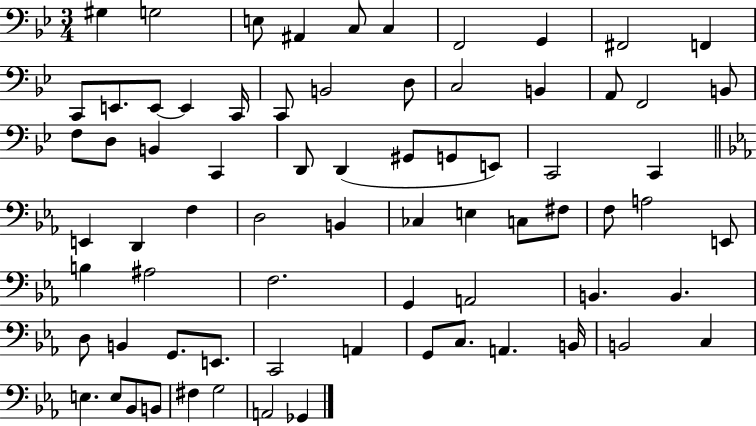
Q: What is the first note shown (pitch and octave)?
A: G#3